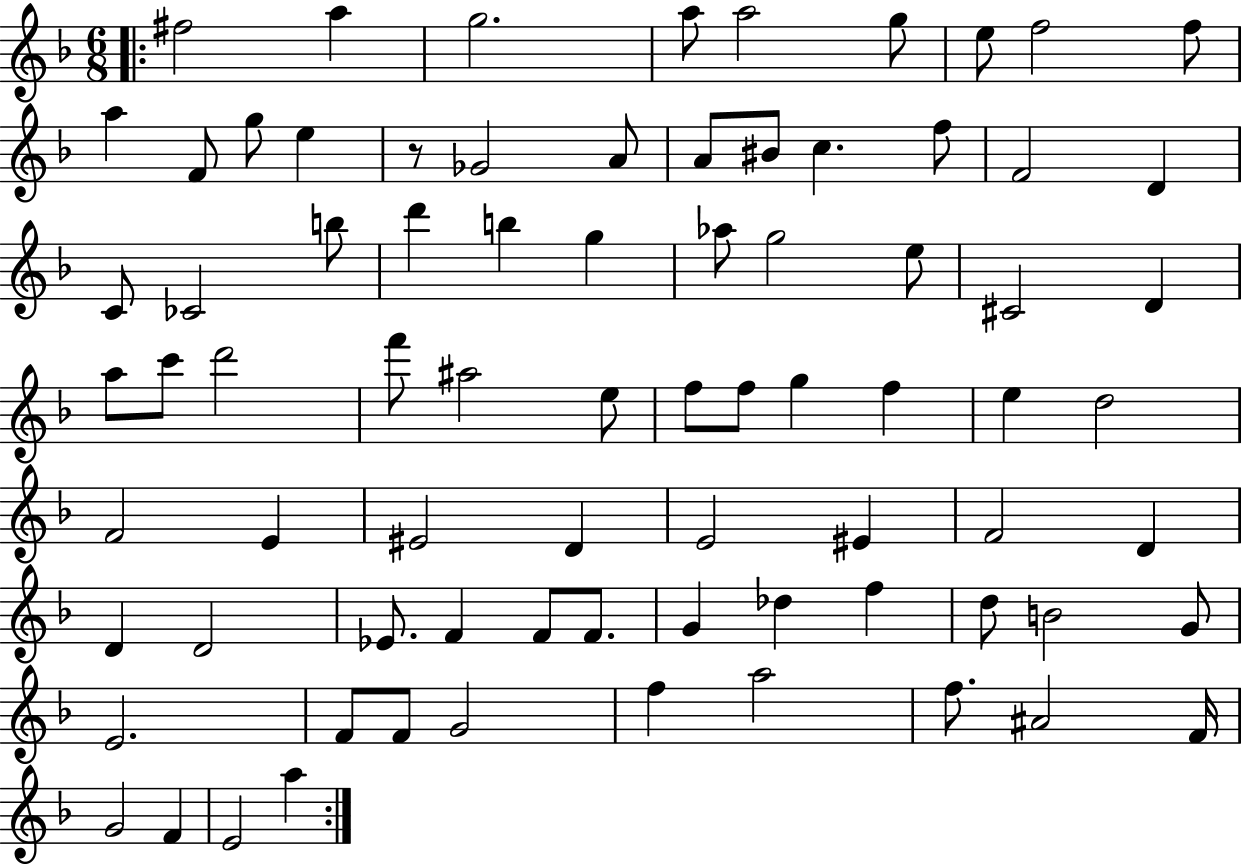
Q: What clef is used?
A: treble